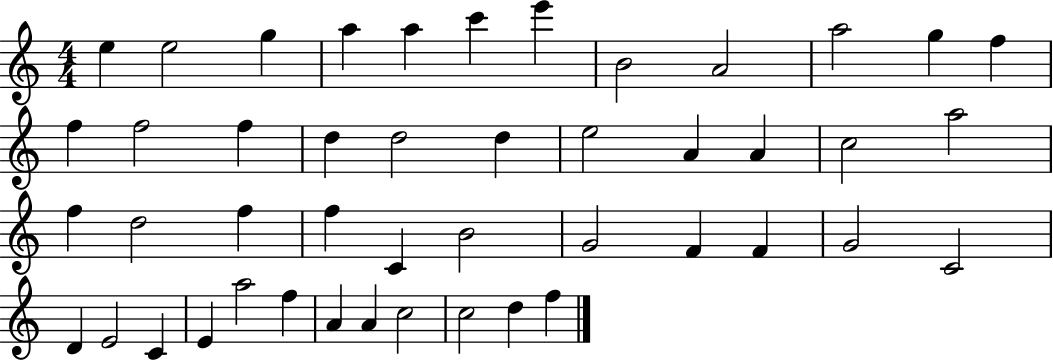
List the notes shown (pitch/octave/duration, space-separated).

E5/q E5/h G5/q A5/q A5/q C6/q E6/q B4/h A4/h A5/h G5/q F5/q F5/q F5/h F5/q D5/q D5/h D5/q E5/h A4/q A4/q C5/h A5/h F5/q D5/h F5/q F5/q C4/q B4/h G4/h F4/q F4/q G4/h C4/h D4/q E4/h C4/q E4/q A5/h F5/q A4/q A4/q C5/h C5/h D5/q F5/q